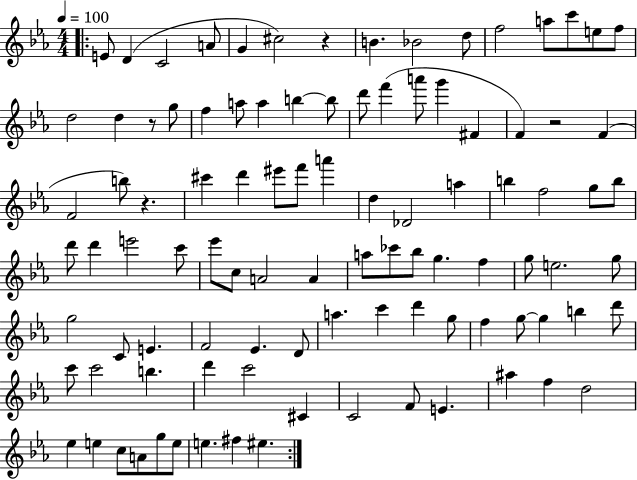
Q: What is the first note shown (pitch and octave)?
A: E4